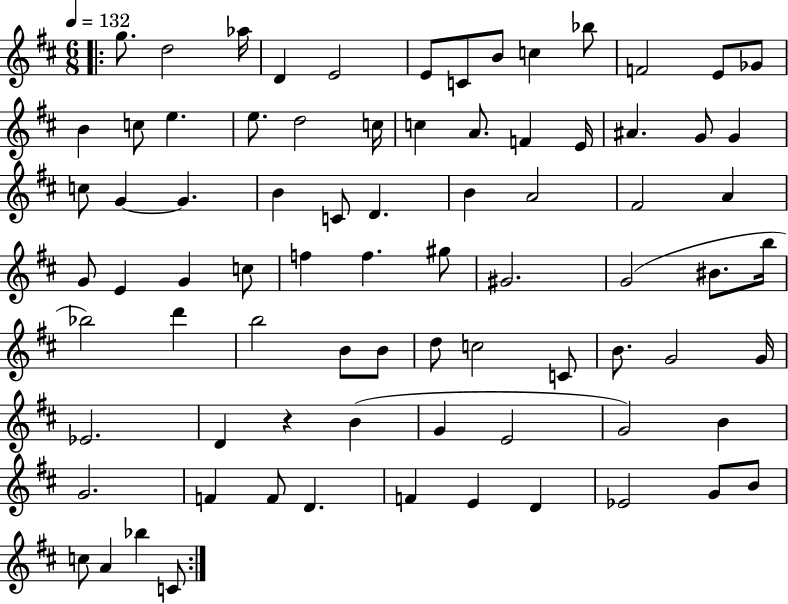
{
  \clef treble
  \numericTimeSignature
  \time 6/8
  \key d \major
  \tempo 4 = 132
  \repeat volta 2 { \bar ".|:" g''8. d''2 aes''16 | d'4 e'2 | e'8 c'8 b'8 c''4 bes''8 | f'2 e'8 ges'8 | \break b'4 c''8 e''4. | e''8. d''2 c''16 | c''4 a'8. f'4 e'16 | ais'4. g'8 g'4 | \break c''8 g'4~ g'4. | b'4 c'8 d'4. | b'4 a'2 | fis'2 a'4 | \break g'8 e'4 g'4 c''8 | f''4 f''4. gis''8 | gis'2. | g'2( bis'8. b''16 | \break bes''2) d'''4 | b''2 b'8 b'8 | d''8 c''2 c'8 | b'8. g'2 g'16 | \break ees'2. | d'4 r4 b'4( | g'4 e'2 | g'2) b'4 | \break g'2. | f'4 f'8 d'4. | f'4 e'4 d'4 | ees'2 g'8 b'8 | \break c''8 a'4 bes''4 c'8 | }
}